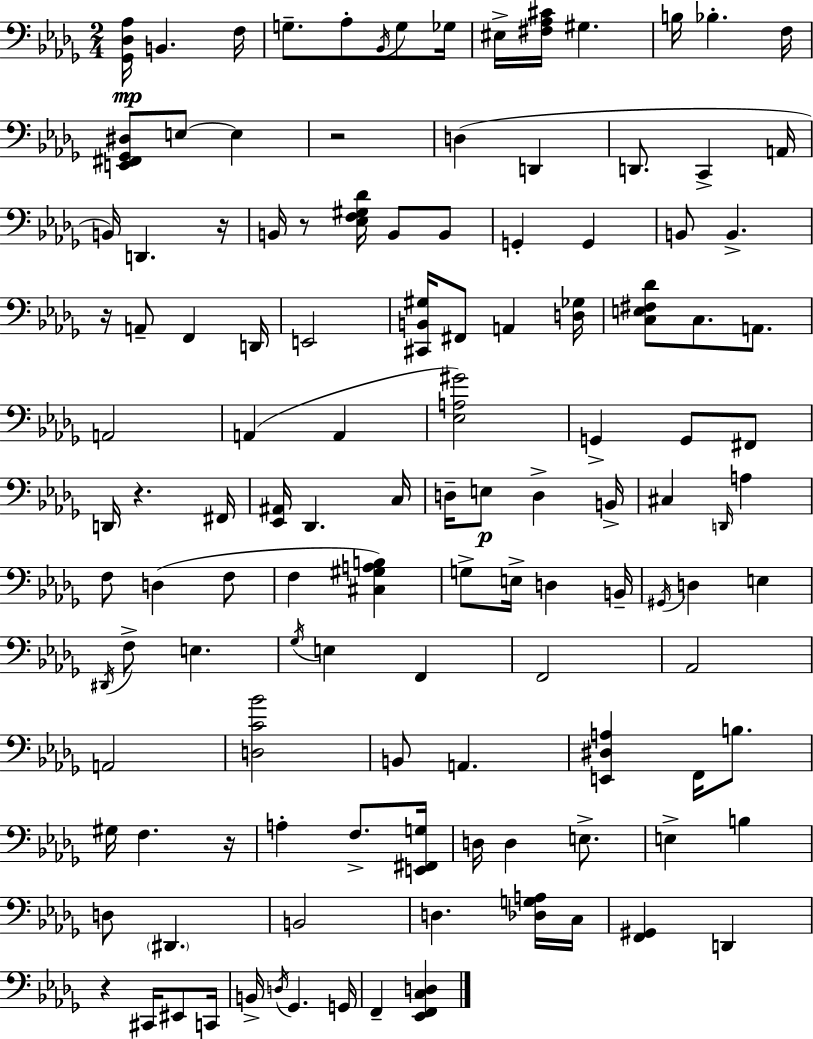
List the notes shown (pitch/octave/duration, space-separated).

[Gb2,Db3,Ab3]/s B2/q. F3/s G3/e. Ab3/e {Bb2/s} G3/e Gb3/s E#3/s [F#3,Ab3,C#4]/s G#3/q. B3/s Bb3/q. F3/s [E2,F#2,Gb2,D#3]/e E3/e E3/q R/h D3/q D2/q D2/e. C2/q A2/s B2/s D2/q. R/s B2/s R/e [Eb3,F3,G#3,Db4]/s B2/e B2/e G2/q G2/q B2/e B2/q. R/s A2/e F2/q D2/s E2/h [C#2,B2,G#3]/s F#2/e A2/q [D3,Gb3]/s [C3,E3,F#3,Db4]/e C3/e. A2/e. A2/h A2/q A2/q [Eb3,A3,G#4]/h G2/q G2/e F#2/e D2/s R/q. F#2/s [Eb2,A#2]/s Db2/q. C3/s D3/s E3/e D3/q B2/s C#3/q {D2/s} A3/q F3/e D3/q F3/e F3/q [C#3,G#3,A3,B3]/q G3/e E3/s D3/q B2/s {G#2/s} D3/q E3/q {D#2/s} F3/e E3/q. {Gb3/s} E3/q F2/q F2/h Ab2/h A2/h [D3,C4,Bb4]/h B2/e A2/q. [E2,D#3,A3]/q F2/s B3/e. G#3/s F3/q. R/s A3/q F3/e. [E2,F#2,G3]/s D3/s D3/q E3/e. E3/q B3/q D3/e D#2/q. B2/h D3/q. [Db3,G3,A3]/s C3/s [F2,G#2]/q D2/q R/q C#2/s E#2/e C2/s B2/s {D3/s} Gb2/q. G2/s F2/q [Eb2,F2,C3,D3]/q